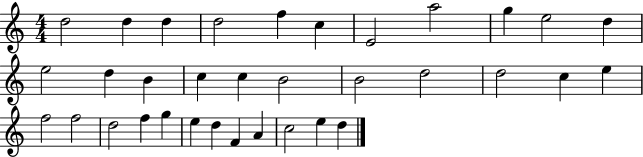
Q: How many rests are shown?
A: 0